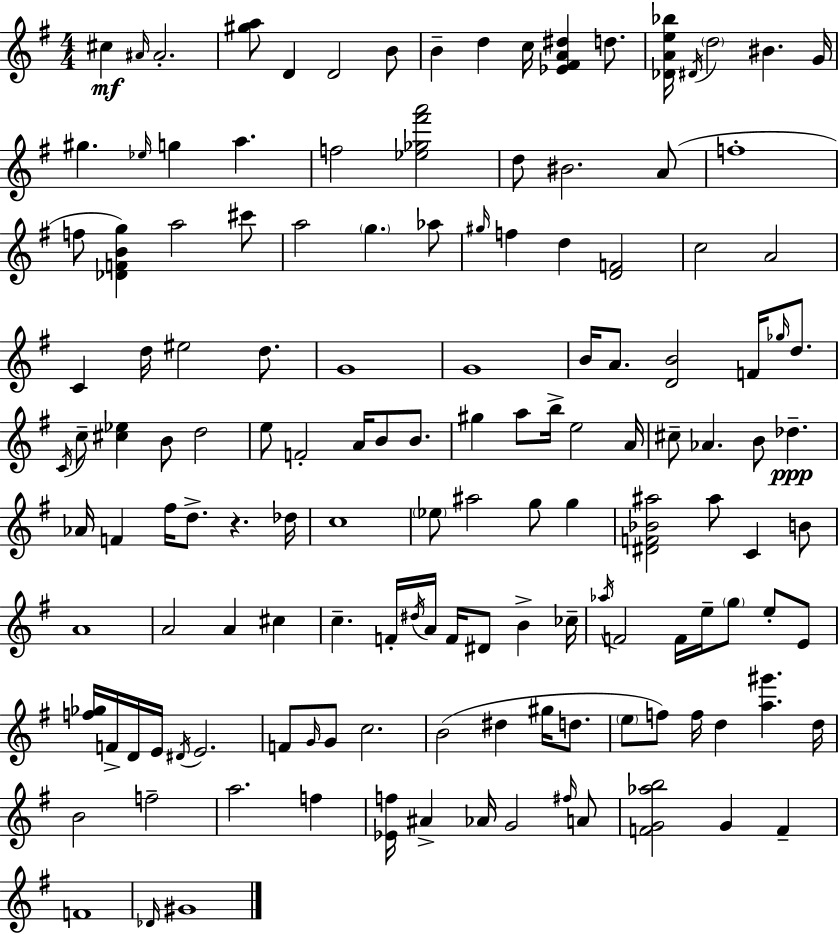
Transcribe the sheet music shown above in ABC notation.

X:1
T:
M:4/4
L:1/8
K:G
!mf!^c2 {^A/2} .^A6 | [^ga] D2 D4 B | !tenuto!B2 d2 c/2 [_EFA^d]2 =d3/2 | [_DAe_b]/2 {/^D/2} =d4 ^B3 G/2 |
^g3 {_e/2} =g2 a3 | =f4 [_e_g^f'a']4 | d ^B6 (A | .=f8 |
=f [_D=FBg]2) a4 ^c' | a4 g3 _a | {^g/2} =f2 d2 [D=F]4 | c4 A4 |
C2 d/2 ^e4 d3/2 | G8 | G8 | B/2 A3/2 [DB]4 =F/2 {_g/2} d3/2 |
{/C/2} !tenuto!c [^c_e]2 B d4 | e .=F4 A/2 B B3/2 | ^g2 a !accent!b/2 e4 A/2 | !tenuto!^c _A3 B !ppp!!tenuto!_d3 |
_A/2 =F2 ^f/2 !accent!d3/2 z3 _d/2 | c8 | _e ^a4 g g2 | [^D=F_B^a]4 ^a C2 =B |
A8 | A4 A2 ^c2 | !tenuto!c3 .=F/2 {/^d/2} A/2 =F/2 ^D !accent!B2 !tenuto!_c/2 | {/_a/2} =F4 =F/2 !tenuto!e/2 g .e E |
[=f_g]/2 !accent!=F/2 D/2 E/2 {/^D/2} E6 | =F {G/2} G c6 | (B4 ^d2 ^g/2 =d3/2 | e =f) =f/2 d2 [a^g']3 d/2 |
B4 !tenuto!=f4 | a6 =f2 | [_E=f]/2 !accent!^A2 _A/2 G4 {^f/2} =A | [=FG_ab]4 G2 !tenuto!=F2 |
=F8 | {_D/2} ^G8 |]